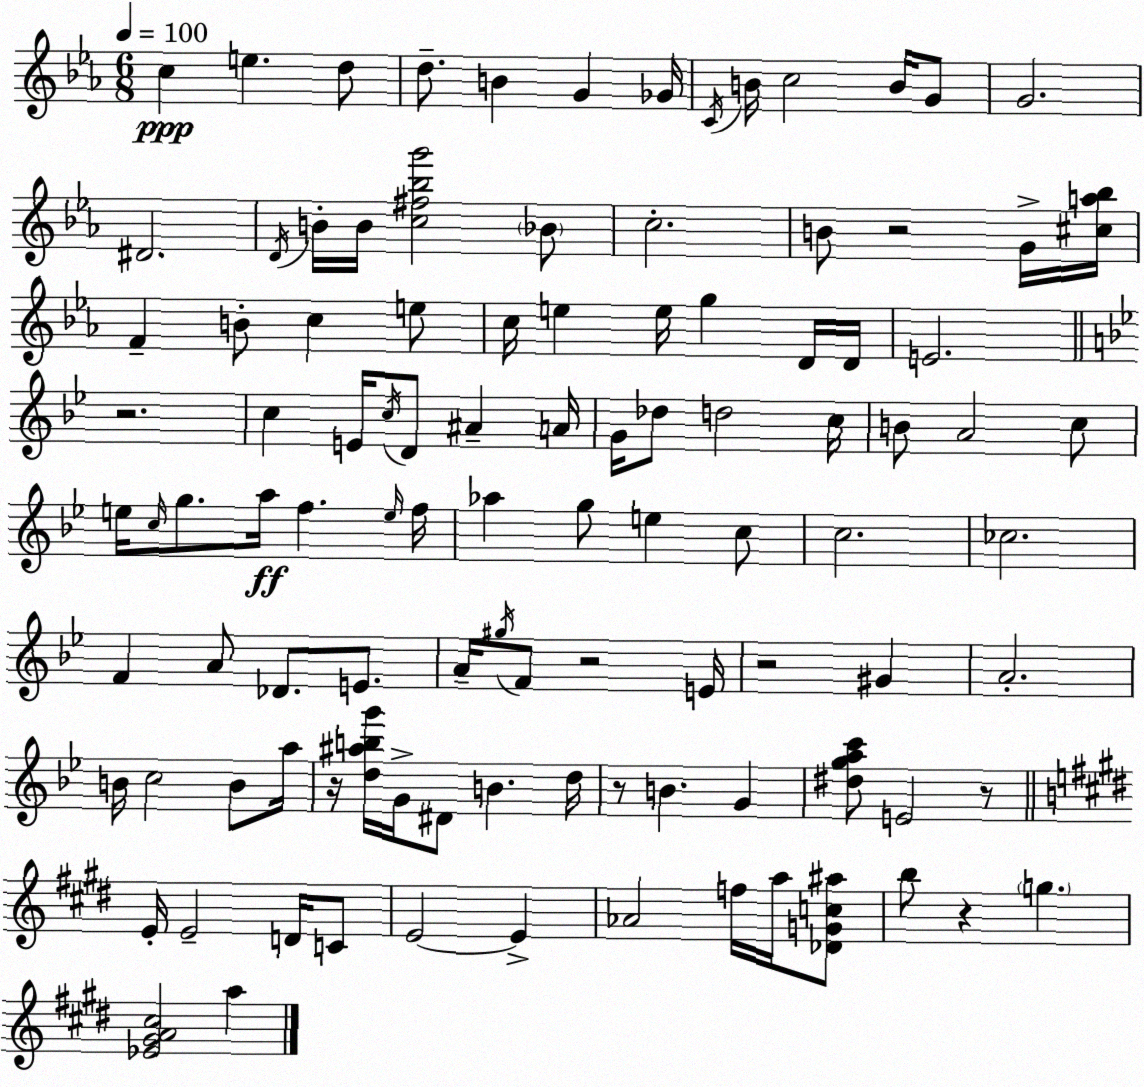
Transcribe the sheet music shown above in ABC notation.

X:1
T:
M:6/8
L:1/8
Q:1/4=100
K:Eb
!ppp!c2 =e3 d | !tenuto!d3/2 =B2 G2 _G/2 | {/C/2} =B/2 c4 =B/2 G | G6 |
^D6 | {/D/2} .=B/2 =B/2 [c^f_bg']4 _B | .c6 | =B z4 !accent!G/2 [^c=a_b]/2 |
!tenuto!F2 .=B c2 =e | c/2 =e2 =e/2 g2 D/2 D/2 | =E6 ||
K:Bb
z6 | c2 =E/2 {/c/2} D !tenuto!^A2 =A/2 | G/2 _d =d4 c/2 | =B A4 c |
=e/2 {c/2} g3/2 !ff!a/2 f3 {=e/2} f/2 | _a2 g =e2 c | c6 | _c6 |
F2 A _D3/2 =E3/2 | !tenuto!A/2 {/^g/2} F z4 =E/2 | z4 ^G2 | .A6 |
=B/2 c4 =B a/2 | z/2 [d^a=bg']/2 !accent!G/2 ^D =B3 =d/2 | z =B3 G2 | [^dgac'] =E4 z ||
K:E
.E/2 !tenuto!E4 =D/2 =C | E4- !accent!E2 | _A4 =f/2 =a/2 [_D=G=c^a] | b z2 =g3 |
[_EGAc]4 a2 |]